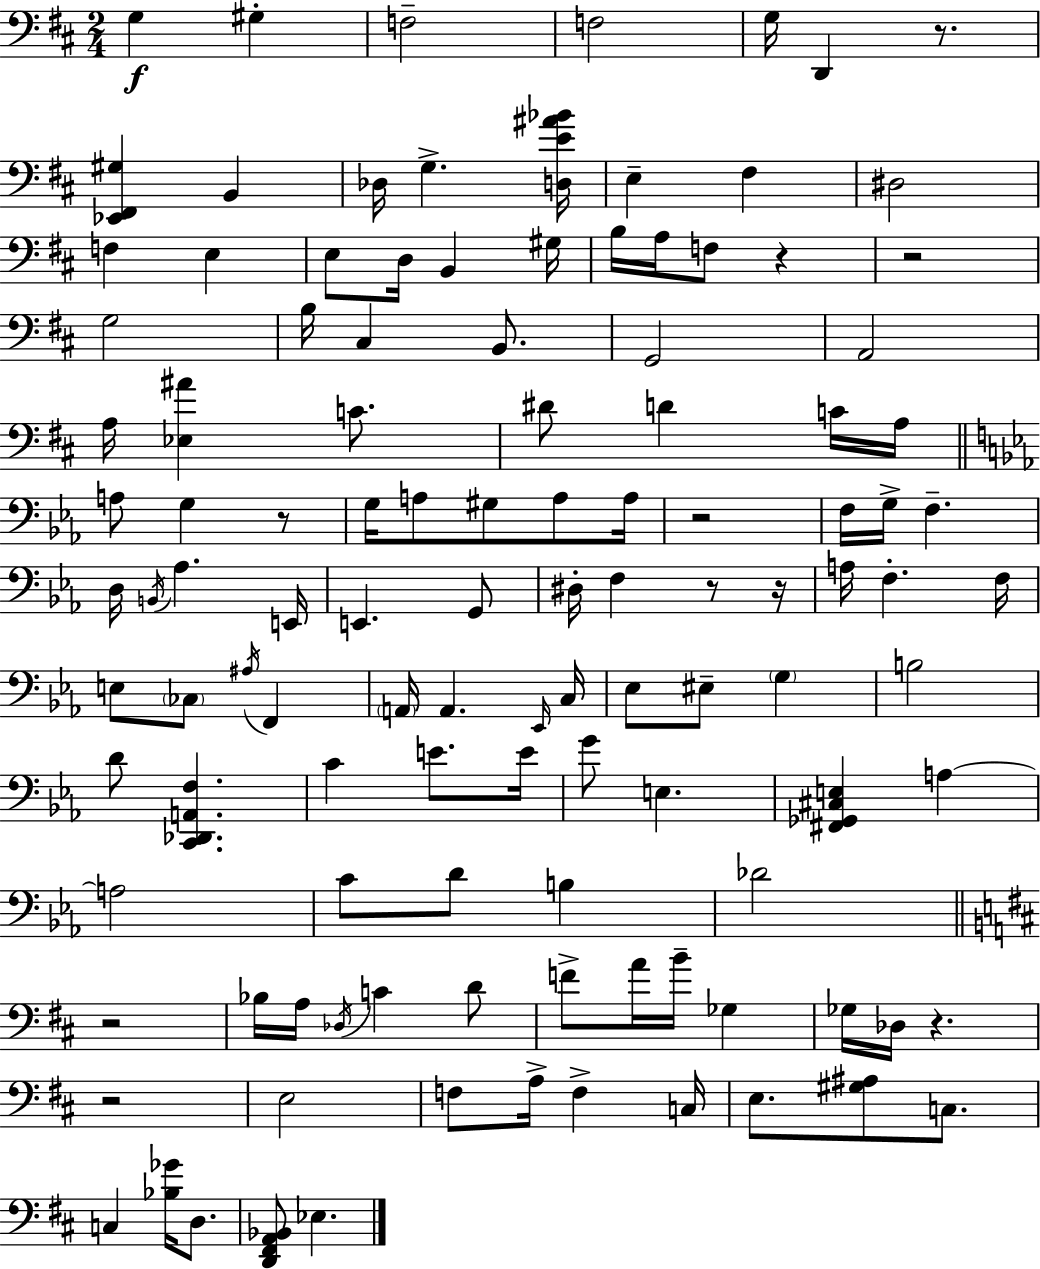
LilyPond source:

{
  \clef bass
  \numericTimeSignature
  \time 2/4
  \key d \major
  g4\f gis4-. | f2-- | f2 | g16 d,4 r8. | \break <ees, fis, gis>4 b,4 | des16 g4.-> <d e' ais' bes'>16 | e4-- fis4 | dis2 | \break f4 e4 | e8 d16 b,4 gis16 | b16 a16 f8 r4 | r2 | \break g2 | b16 cis4 b,8. | g,2 | a,2 | \break a16 <ees ais'>4 c'8. | dis'8 d'4 c'16 a16 | \bar "||" \break \key ees \major a8 g4 r8 | g16 a8 gis8 a8 a16 | r2 | f16 g16-> f4.-- | \break d16 \acciaccatura { b,16 } aes4. e,16 | e,4. g,8 | dis16-. f4 r8 r16 | a16 f4.-. f16 | \break e8 \parenthesize ces8 \acciaccatura { ais16 } f,4 | \parenthesize a,16 a,4. \grace { ees,16 } c16 | ees8 eis8-- \parenthesize g4 | b2 | \break d'8 <c, des, a, f>4. | c'4 e'8. e'16 | g'8 e4. | <fis, ges, cis e>4 a4~ | \break a2 | c'8 d'8 b4 | des'2 | \bar "||" \break \key d \major r2 | bes16 a16 \acciaccatura { des16 } c'4 d'8 | f'8-> a'16 b'16-- ges4 | ges16 des16 r4. | \break r2 | e2 | f8 a16-> f4-> c16 | e8. <gis ais>8 c8. | \break c4 <bes ges'>16 d8. | <d, fis, a, bes,>8 ees4. | \bar "|."
}